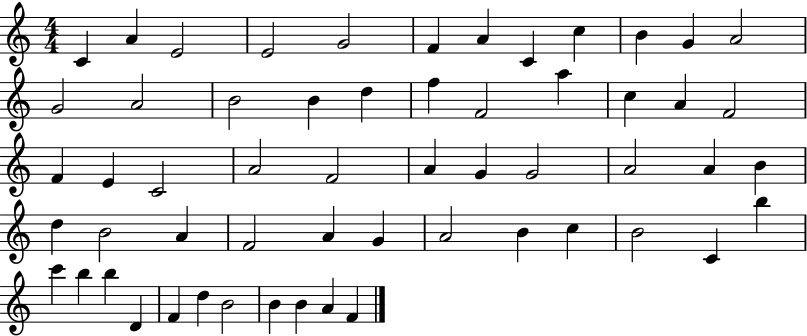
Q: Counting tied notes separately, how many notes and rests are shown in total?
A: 57